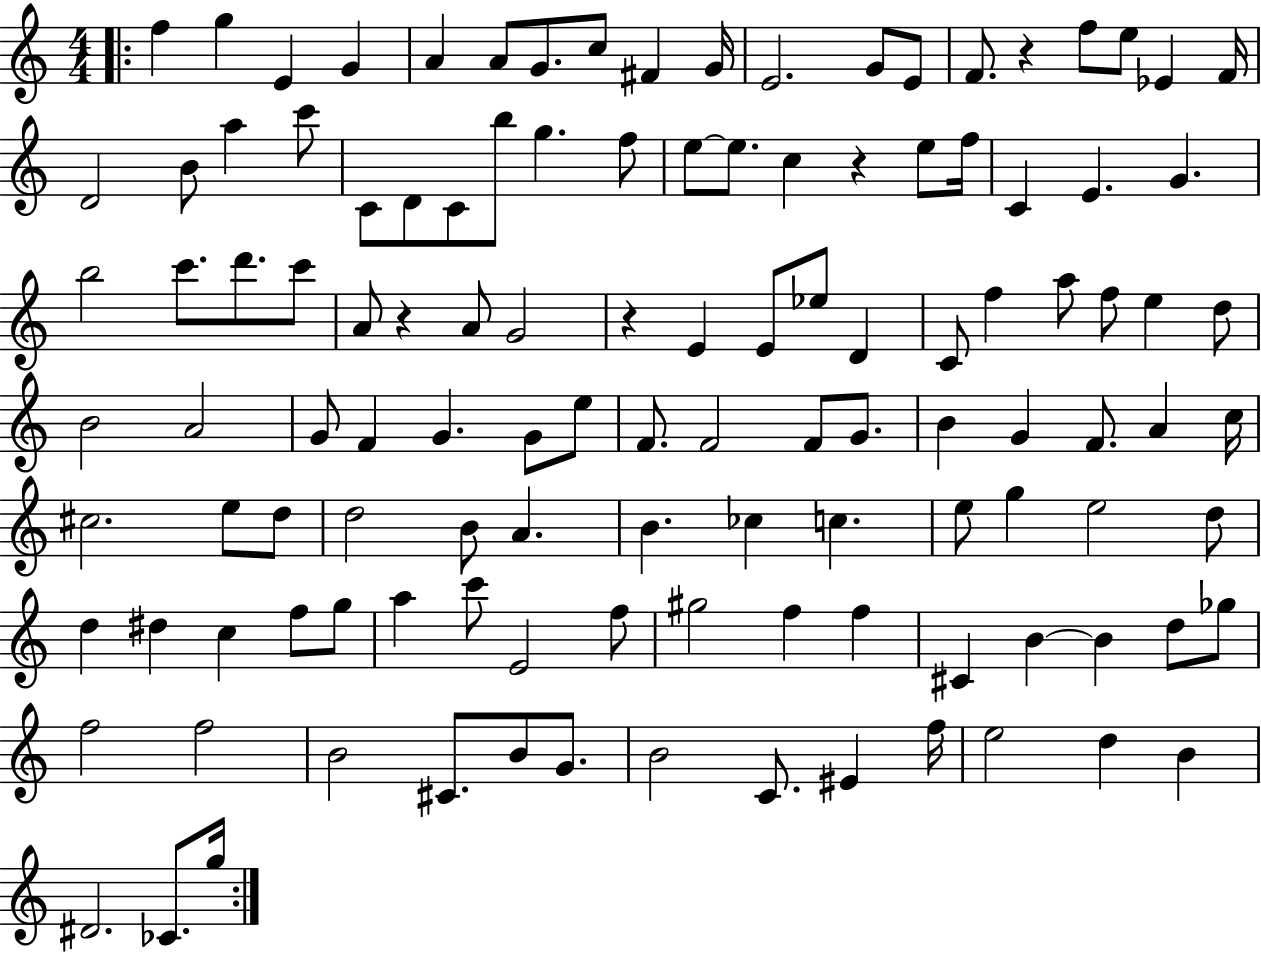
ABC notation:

X:1
T:
M:4/4
L:1/8
K:C
|: f2 g2 E2 G2 | A2 A G3/2 c ^F2 G/2 | E6 G E | F3/2 z2 f e _E2 F/2 |
D4 B a2 c' | C D C b g3 f | e- e3/2 c2 z2 e f/2 | C2 E3 G3 |
b4 c'3/2 d'3/2 c' | A z2 A G4 | z2 E2 E _e D2 | C f2 a f e2 d |
B4 A4 | G F2 G3 G e | F3/2 F4 F G3/2 | B2 G2 F3/2 A2 c/2 |
^c6 e d | d4 B A3 | B3 _c2 =c3 | e g2 e4 d |
d2 ^d2 c2 f g | a2 c' E4 f | ^g4 f2 f2 | ^C2 B2- B2 d _g |
f4 f4 | B4 ^C3/2 B G3/2 | B4 C3/2 ^E2 f/2 | e4 d2 B2 |
^D6 _C3/2 g/2 :|